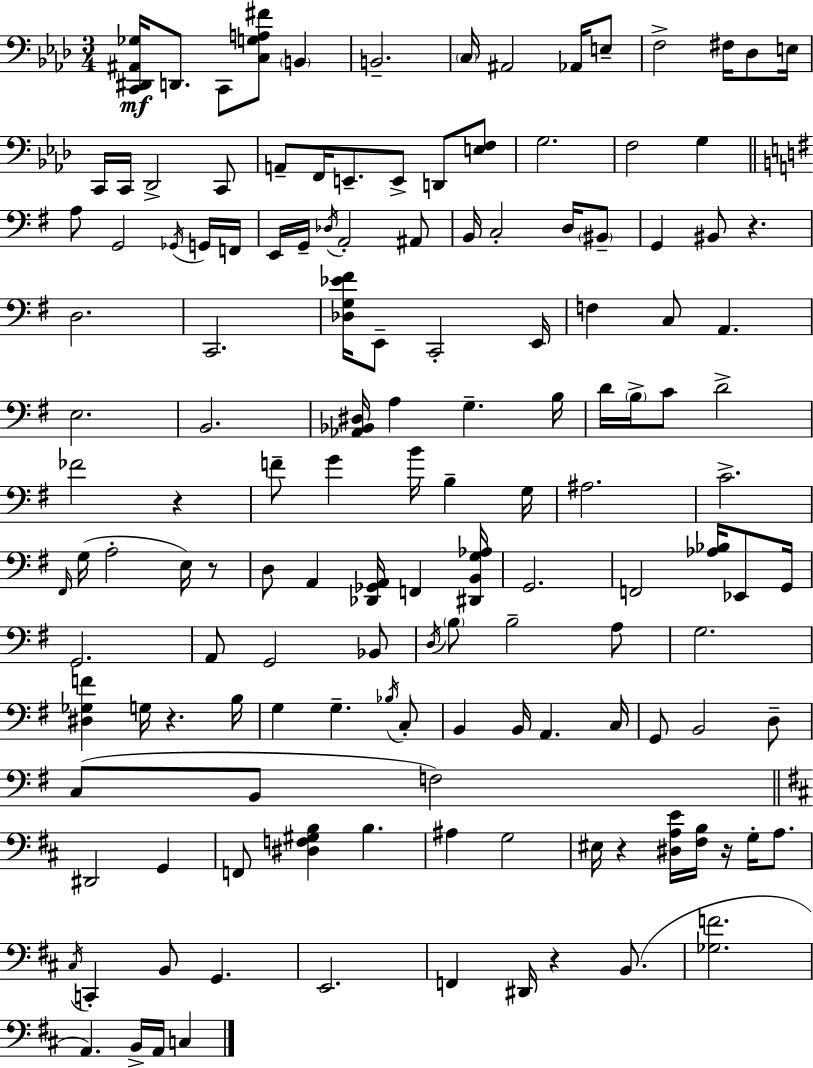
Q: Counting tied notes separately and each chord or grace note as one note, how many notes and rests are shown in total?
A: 142